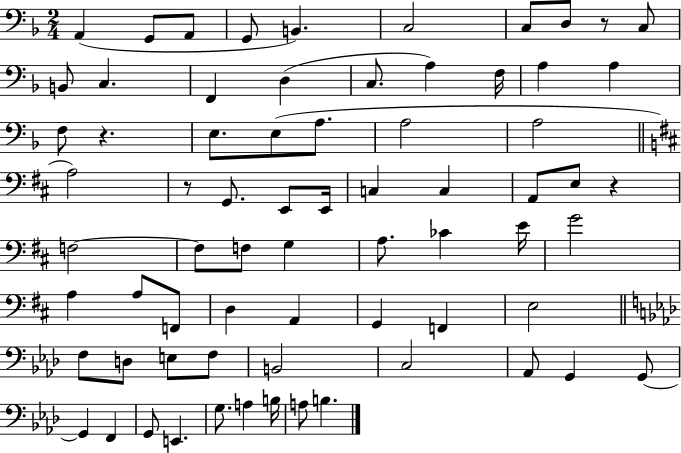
A2/q G2/e A2/e G2/e B2/q. C3/h C3/e D3/e R/e C3/e B2/e C3/q. F2/q D3/q C3/e. A3/q F3/s A3/q A3/q F3/e R/q. E3/e. E3/e A3/e. A3/h A3/h A3/h R/e G2/e. E2/e E2/s C3/q C3/q A2/e E3/e R/q F3/h F3/e F3/e G3/q A3/e. Cb4/q E4/s G4/h A3/q A3/e F2/e D3/q A2/q G2/q F2/q E3/h F3/e D3/e E3/e F3/e B2/h C3/h Ab2/e G2/q G2/e G2/q F2/q G2/e E2/q. G3/e. A3/q B3/s A3/e B3/q.